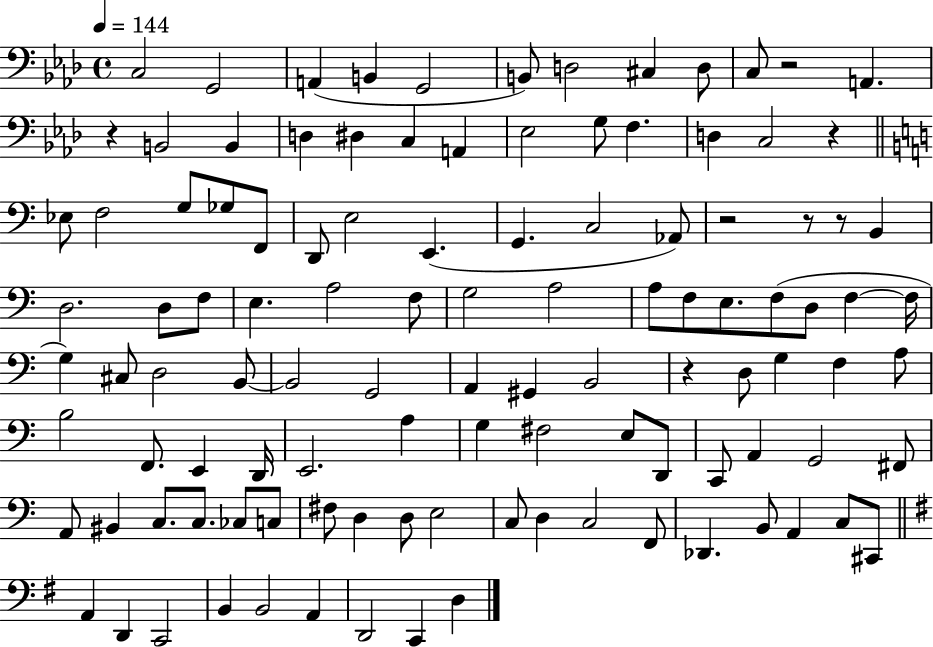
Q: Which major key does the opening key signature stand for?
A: Ab major